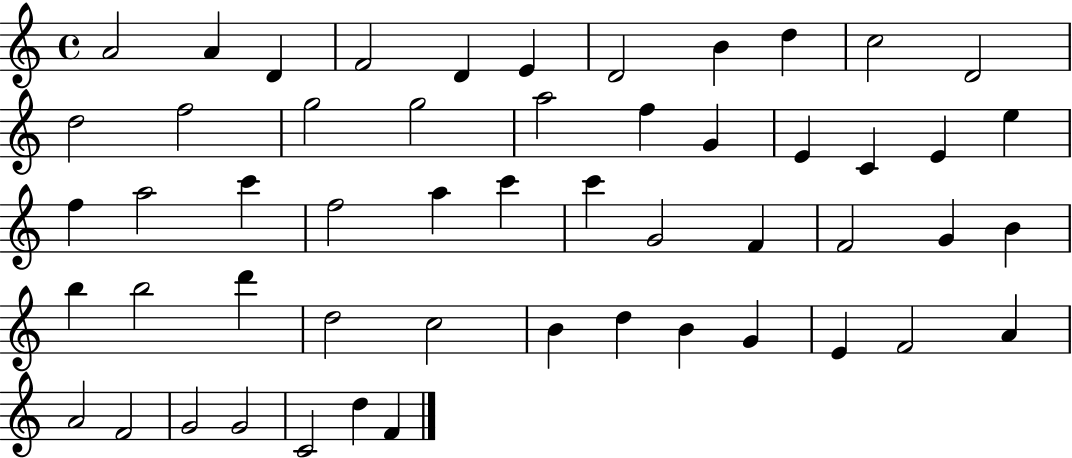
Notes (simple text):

A4/h A4/q D4/q F4/h D4/q E4/q D4/h B4/q D5/q C5/h D4/h D5/h F5/h G5/h G5/h A5/h F5/q G4/q E4/q C4/q E4/q E5/q F5/q A5/h C6/q F5/h A5/q C6/q C6/q G4/h F4/q F4/h G4/q B4/q B5/q B5/h D6/q D5/h C5/h B4/q D5/q B4/q G4/q E4/q F4/h A4/q A4/h F4/h G4/h G4/h C4/h D5/q F4/q